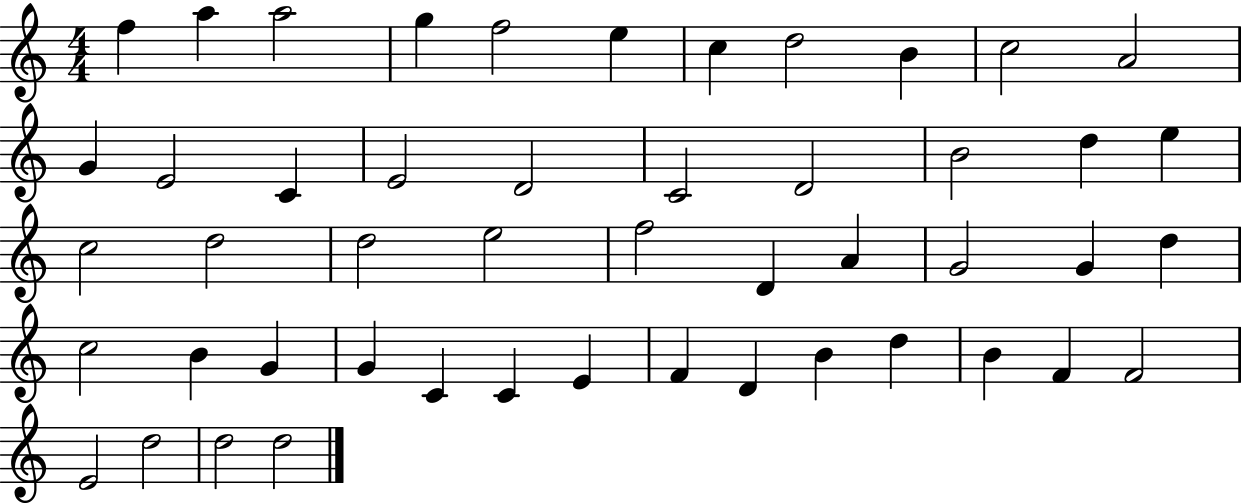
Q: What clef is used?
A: treble